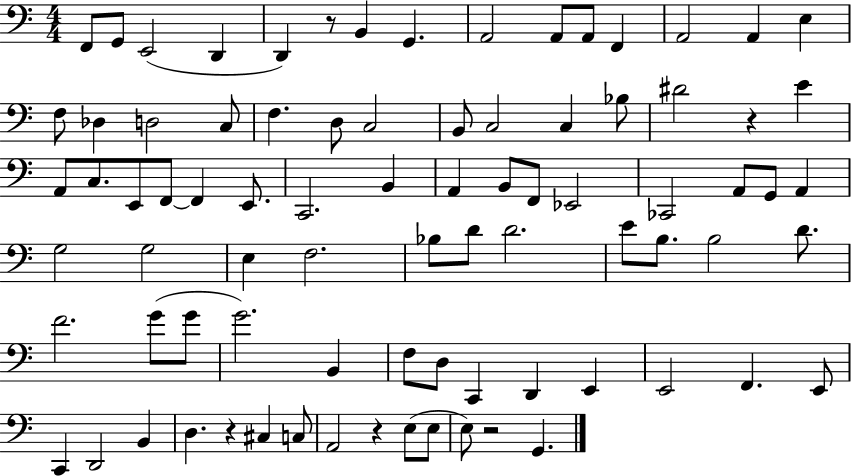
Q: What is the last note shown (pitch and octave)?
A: G2